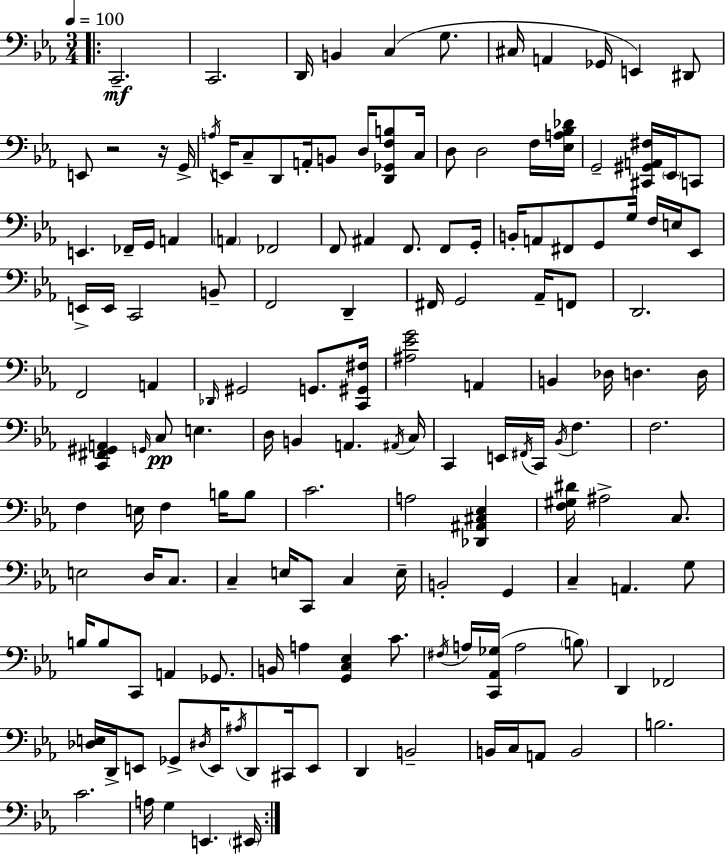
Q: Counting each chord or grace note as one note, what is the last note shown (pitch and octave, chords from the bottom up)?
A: E#2